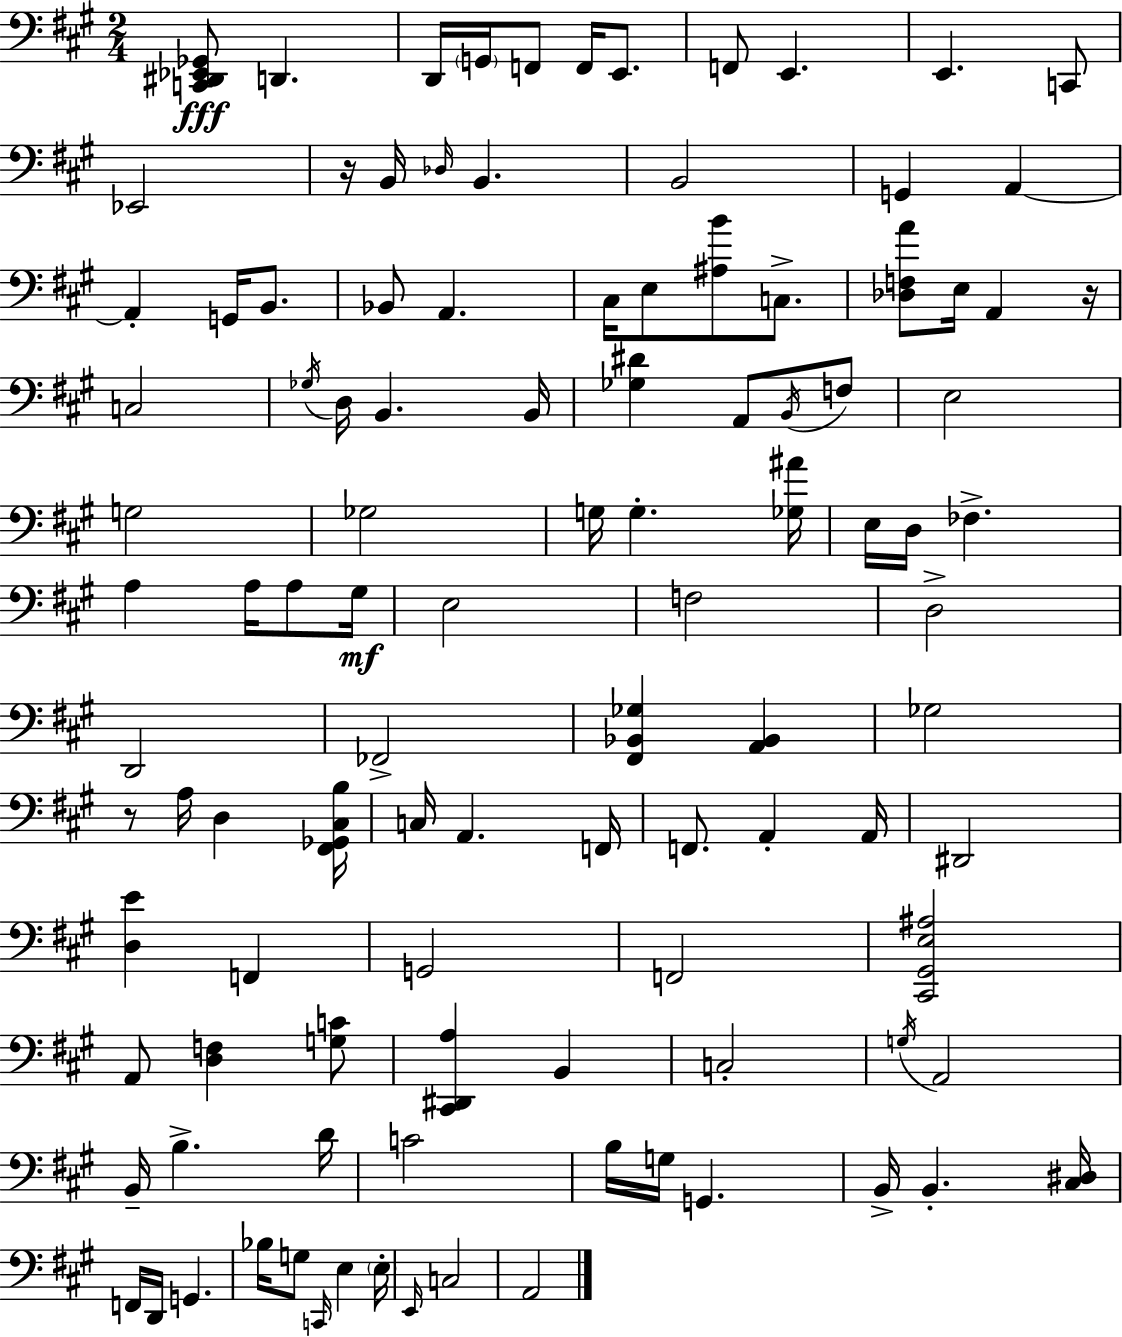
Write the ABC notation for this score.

X:1
T:
M:2/4
L:1/8
K:A clef=bass
!fff![=C,,^D,,_E,,_G,,] =D,,3 | D,,/2 =G,,/2 =F,, =F,,/2 E,,3/2 | =F,, E,,3 | E,,3 =C,, |
_E,,4 | z/2 B,,/2 {_D,/2} B,,3 | B,,4 | =G,,2 A,,2- |
.A,,2 =G,,/2 B,,3/2 | _B,, A,,3 | C,/2 E, [^A,B] !accent!=C,3/2 | [_D,=F,A] E,/2 A,,2 z/2 |
=C,4 | {/_G,/2} D,/2 B,,3 B,,/2 | [_G,^D]2 A,, {/B,,/2} =F, | E,4 |
=G,4 | _G,4 | =G,/2 .=G,3 [_G,^A]/2 | E,/2 D,/2 !accent!_F,3 |
A,2 A,/2 A, !mf!G,/2 | E,4 | =F,4 | !accent!D,4 |
D,,4 | !accent!_F,,4 | [F,,_B,,_G,]2 [A,,_B,,]2 | _G,4 |
z A,/2 D,2 [F,,_G,,C,B,]/2 | =C,/2 A,,3 =F,,/2 | =F,,3/2 .A,,2 A,,/2 | ^D,,4 |
[D,E]2 =F,,2 | =G,,4 | =F,,4 | [C,,G,,E,^A,]4 |
A,, [D,=F,]2 [=G,=C] | [C,,^D,,A,]2 B,,2 | .=C,4 | {/=G,/2} A,,4 |
!tenuto!B,,/2 !accent!B,3 D/2 | =C4 | B,/2 =G,/2 =G,,3 | !accent!B,,/2 .B,,3 [C,^D,]/2 |
=F,,/2 D,,/2 =G,,3 | _B,/2 =G, {=C,,/2} E,2 .E,/2 | {E,,/2} =C,4 | A,,4 |]